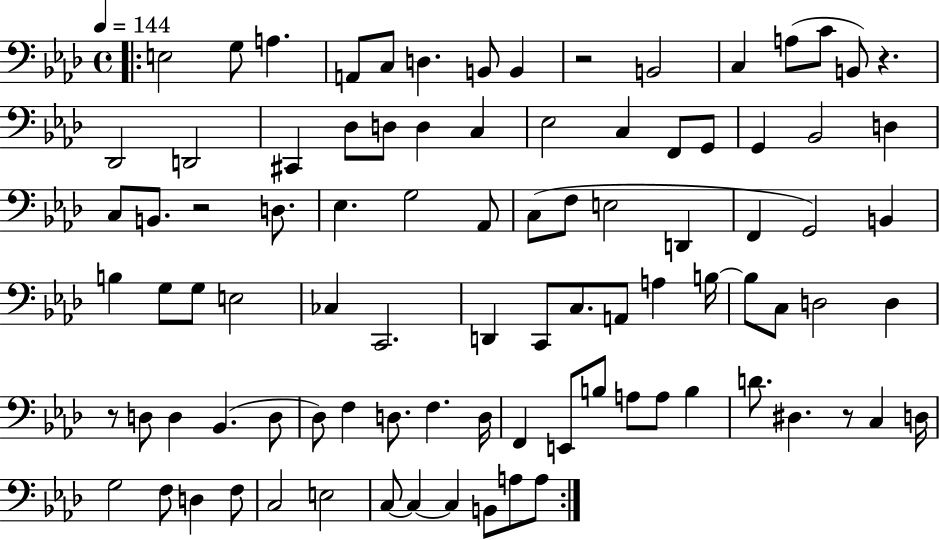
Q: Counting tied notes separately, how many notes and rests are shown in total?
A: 92